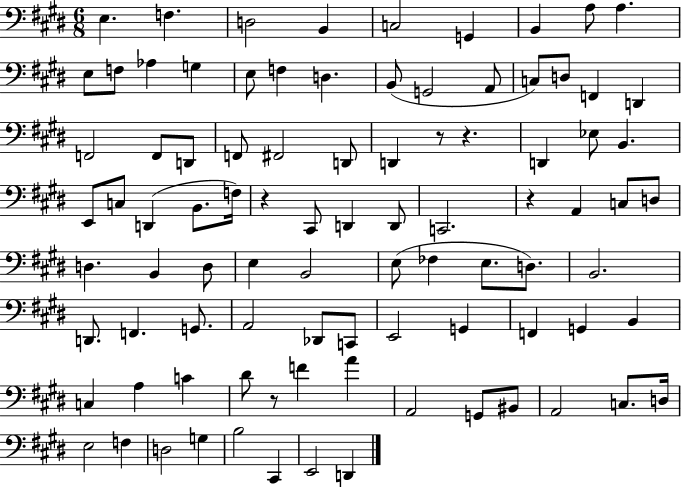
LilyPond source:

{
  \clef bass
  \numericTimeSignature
  \time 6/8
  \key e \major
  e4. f4. | d2 b,4 | c2 g,4 | b,4 a8 a4. | \break e8 f8 aes4 g4 | e8 f4 d4. | b,8( g,2 a,8 | c8) d8 f,4 d,4 | \break f,2 f,8 d,8 | f,8 fis,2 d,8 | d,4 r8 r4. | d,4 ees8 b,4. | \break e,8 c8 d,4( b,8. f16) | r4 cis,8 d,4 d,8 | c,2. | r4 a,4 c8 d8 | \break d4. b,4 d8 | e4 b,2 | e8( fes4 e8. d8.) | b,2. | \break d,8. f,4. g,8. | a,2 des,8 c,8 | e,2 g,4 | f,4 g,4 b,4 | \break c4 a4 c'4 | dis'8 r8 f'4 a'4 | a,2 g,8 bis,8 | a,2 c8. d16 | \break e2 f4 | d2 g4 | b2 cis,4 | e,2 d,4 | \break \bar "|."
}